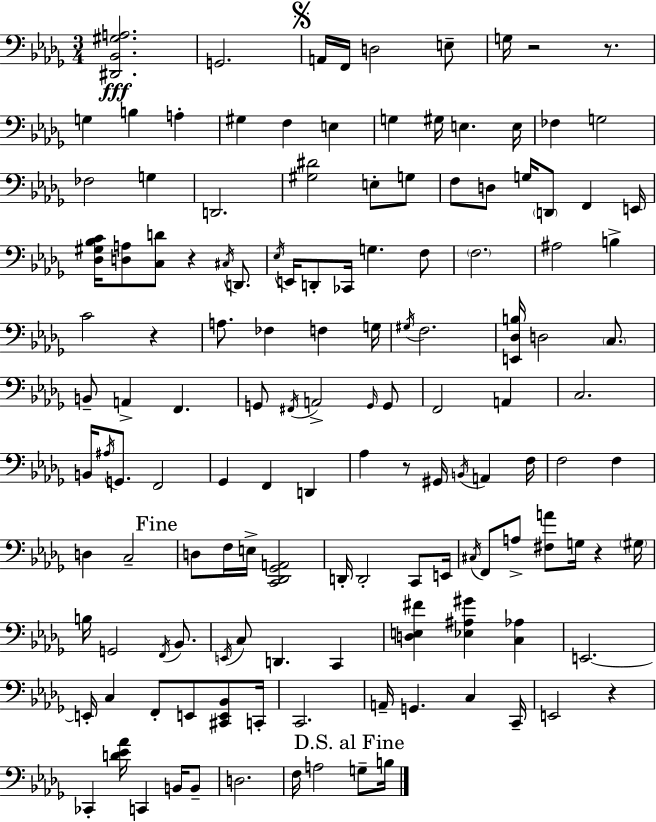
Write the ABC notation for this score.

X:1
T:
M:3/4
L:1/8
K:Bbm clef=bass
!fff![^D,,B,,^G,=A,]6 | =G,,6 !segno!| =A,,/2 F,,/2 =D,4 !tenuto!=E, | =G,/2 z4 z3/2 |
=G,2 =B,2 .=A,2 | ^G,2 F,2 =E,2 | =G,2 ^G,/2 =E,3 =E,/2 | _F,2 =G,4 |
_F,4 =G,2 | =D,,6 | [^G,^D]4 .=E, =G, | F, =D, =G,/2 =D,, F,,2 =E,,/2 |
[D,^G,B,C]/2 [=D,=A,] [C,=D] z2 {/^C,/2} =D,,3/2 | {/E,/2} =E,,/2 .=D,, _C,,/2 =G,3 F, | F,6 | ^A,4 !accent!=B,2 |
C4 z2 | =A,3/2 _F,2 =F,2 =G,/2 | {/^G,/2} F,6 | [=E,,D,=B,]/2 =D,4 C,3/2 |
!tenuto!=B,, !accent!=A,,2 F,,3 | =G,, {/^F,,/2} !accent!=A,,4 {=G,,/2} =G,, | F,,4 =A,,2 | C,6 |
=B,,/2 {/^A,/2} =G,,3/2 F,,4 | G,,2 F,,2 =D,,2 | A,2 z ^G,,/2 {/=B,,/2} =A,,2 F,/2 | F,4 F,2 |
=D,2 !tenuto!C,4 "^Fine"| =D, F,/2 !accent!=E,/2 [C,,_D,,G,,=A,,]4 | .=D,,/2 .=D,,4 C,, =E,,/2 | {/^C,/2} F,, !accent!=A, [^F,=A] =G,/2 z2 ^G,/2 |
=B,/2 =G,,4 {/F,,/2} _B,,3/2 | {/=E,,/2} C, =D,,3 C,,2 | [=D,=E,^F]2 [_E,^A,^G]2 [C,_A,]2 | =E,,6- |
.=E,,/2 C,2 .F,, =E,, [^C,,=E,,B,,] .=C,,/2 | C,,6 | !tenuto!=A,,/2 =G,,3 C,2 !tenuto!C,,/2 | =E,,4 z2 |
._C,,2 [=DEA]/2 =C,,2 =B,,/2 !tenuto!=B,, | =D,6 | F,/2 =A,4 !tenuto!=G, =B,/2 "^D.S. al Fine"|]